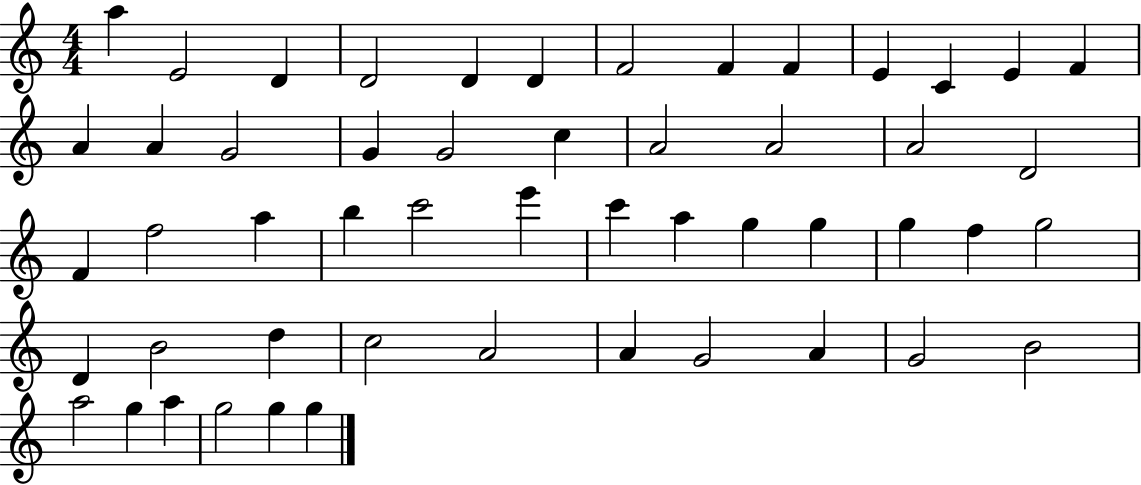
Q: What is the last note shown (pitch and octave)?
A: G5